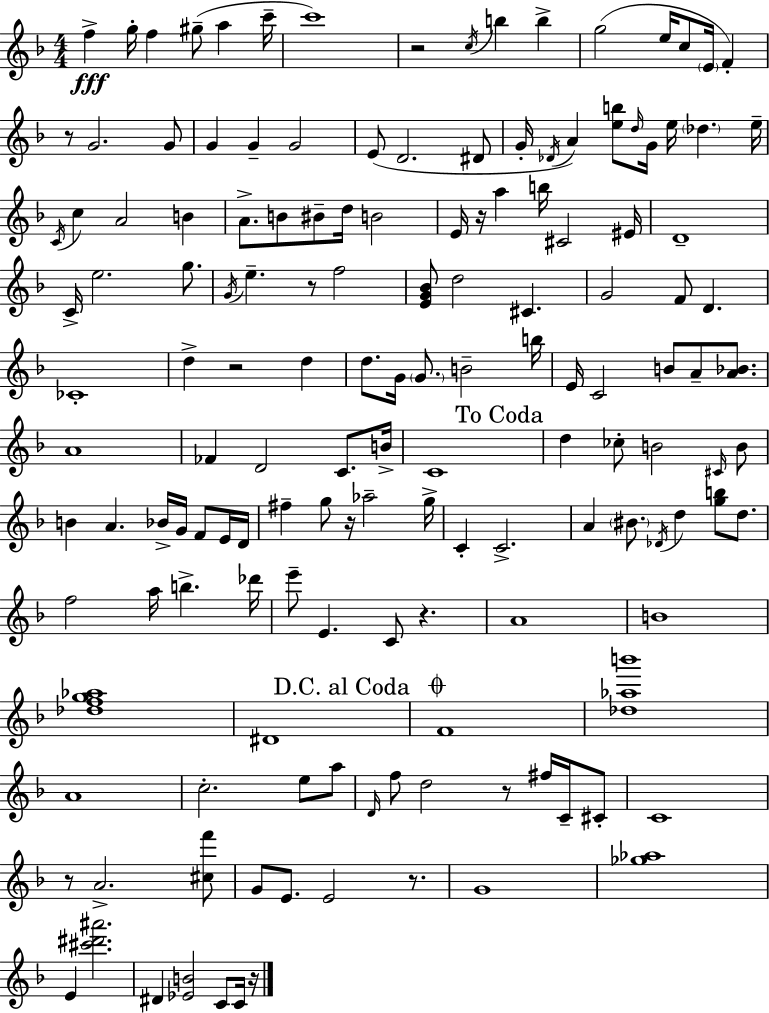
F5/q G5/s F5/q G#5/e A5/q C6/s C6/w R/h {C5/s} B5/q B5/q G5/h E5/s C5/e E4/s F4/q R/e G4/h. G4/e G4/q G4/q G4/h E4/e D4/h. D#4/e G4/s {Db4/s} A4/q [E5,B5]/e {D5/s} G4/s E5/s Db5/q. E5/s {C4/s} C5/q A4/h B4/q A4/e. B4/e B#4/e D5/s B4/h E4/s R/s A5/q B5/s C#4/h E#4/s D4/w C4/s E5/h. G5/e. {G4/s} E5/q. R/e F5/h [E4,G4,Bb4]/e D5/h C#4/q. G4/h F4/e D4/q. Cb4/w D5/q R/h D5/q D5/e. G4/s G4/e. B4/h B5/s E4/s C4/h B4/e A4/e [A4,Bb4]/e. A4/w Fb4/q D4/h C4/e. B4/s C4/w D5/q Cb5/e B4/h {C#4/s} B4/e B4/q A4/q. Bb4/s G4/s F4/e E4/s D4/s F#5/q G5/e R/s Ab5/h G5/s C4/q C4/h. A4/q B#4/e. {Db4/s} D5/q [G5,B5]/e D5/e. F5/h A5/s B5/q. Db6/s E6/e E4/q. C4/e R/q. A4/w B4/w [Db5,F5,G5,Ab5]/w D#4/w F4/w [Db5,Ab5,B6]/w A4/w C5/h. E5/e A5/e {D4/s} F5/e D5/h R/e F#5/s C4/s C#4/e C4/w R/e A4/h. [C#5,F6]/e G4/e E4/e. E4/h R/e. G4/w [Gb5,Ab5]/w E4/q [C#6,D#6,A#6]/h. D#4/q [Eb4,B4]/h C4/e C4/s R/s